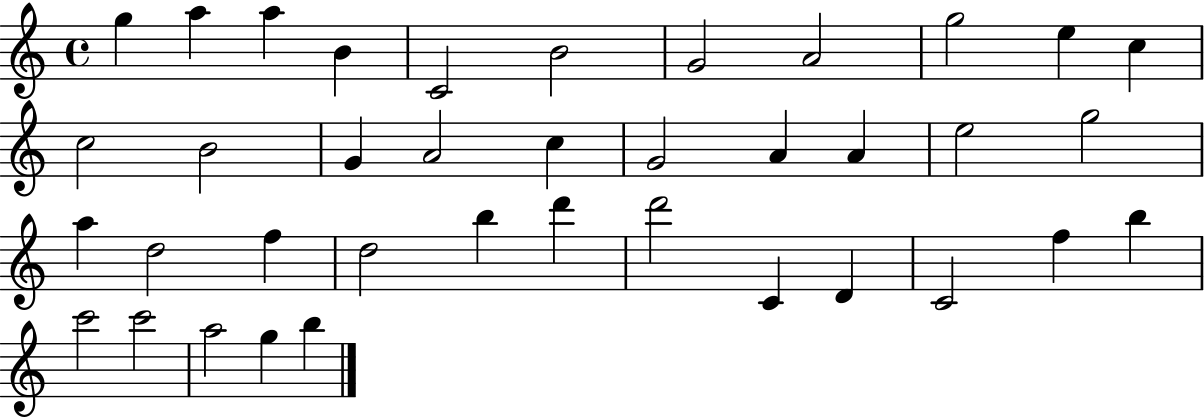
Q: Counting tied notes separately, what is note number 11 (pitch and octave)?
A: C5